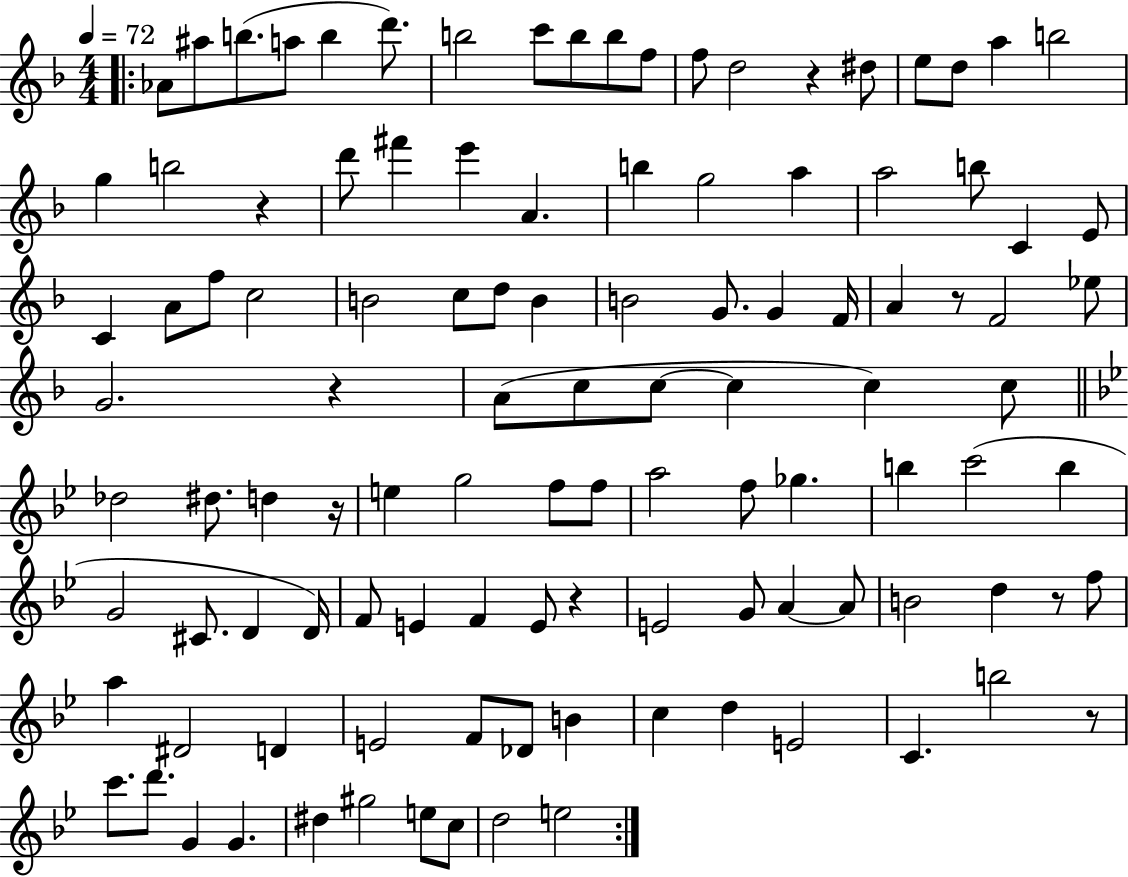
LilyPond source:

{
  \clef treble
  \numericTimeSignature
  \time 4/4
  \key f \major
  \tempo 4 = 72
  \repeat volta 2 { \bar ".|:" aes'8 ais''8 b''8.( a''8 b''4 d'''8.) | b''2 c'''8 b''8 b''8 f''8 | f''8 d''2 r4 dis''8 | e''8 d''8 a''4 b''2 | \break g''4 b''2 r4 | d'''8 fis'''4 e'''4 a'4. | b''4 g''2 a''4 | a''2 b''8 c'4 e'8 | \break c'4 a'8 f''8 c''2 | b'2 c''8 d''8 b'4 | b'2 g'8. g'4 f'16 | a'4 r8 f'2 ees''8 | \break g'2. r4 | a'8( c''8 c''8~ c''4 c''4) c''8 | \bar "||" \break \key bes \major des''2 dis''8. d''4 r16 | e''4 g''2 f''8 f''8 | a''2 f''8 ges''4. | b''4 c'''2( b''4 | \break g'2 cis'8. d'4 d'16) | f'8 e'4 f'4 e'8 r4 | e'2 g'8 a'4~ a'8 | b'2 d''4 r8 f''8 | \break a''4 dis'2 d'4 | e'2 f'8 des'8 b'4 | c''4 d''4 e'2 | c'4. b''2 r8 | \break c'''8. d'''8. g'4 g'4. | dis''4 gis''2 e''8 c''8 | d''2 e''2 | }
}